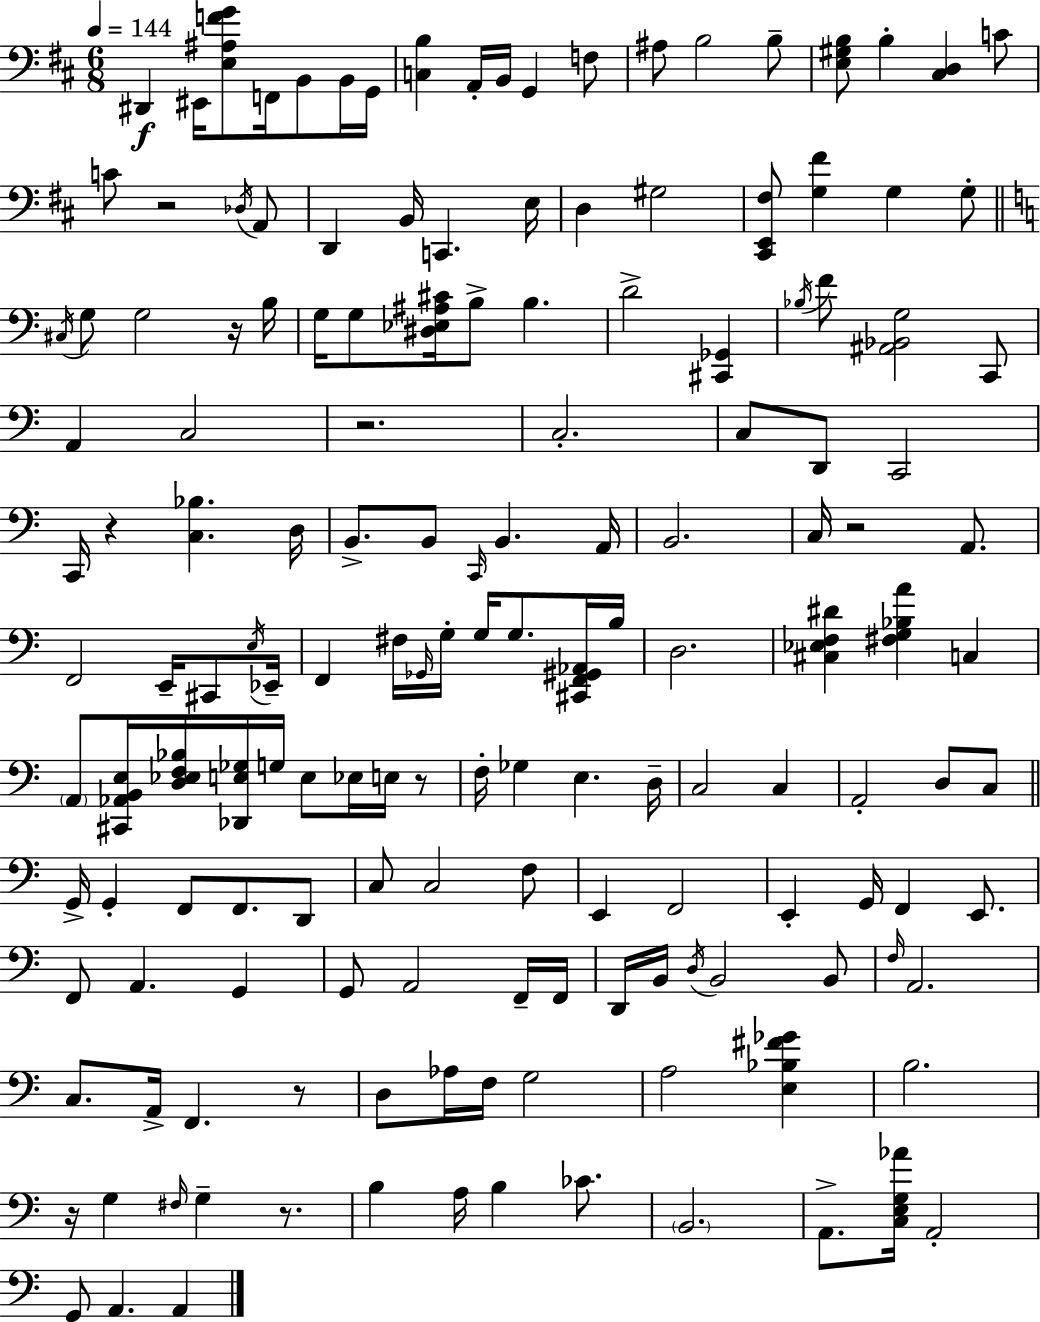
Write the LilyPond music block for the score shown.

{
  \clef bass
  \numericTimeSignature
  \time 6/8
  \key d \major
  \tempo 4 = 144
  dis,4\f eis,16 <e ais f' g'>8 f,16 b,8 b,16 g,16 | <c b>4 a,16-. b,16 g,4 f8 | ais8 b2 b8-- | <e gis b>8 b4-. <cis d>4 c'8 | \break c'8 r2 \acciaccatura { des16 } a,8 | d,4 b,16 c,4. e16 | d4 gis2 | <cis, e, fis>8 <g fis'>4 g4 g8-. | \break \bar "||" \break \key c \major \acciaccatura { cis16 } g8 g2 r16 b16 | g16 g8 <dis ees ais cis'>16 b8-> b4. | d'2-> <cis, ges,>4 | \acciaccatura { bes16 } f'8 <ais, bes, g>2 c,8 | \break a,4 c2 | r2. | c2.-. | c8 d,8 c,2 | \break c,16 r4 <c bes>4. d16 | b,8.-> b,8 \grace { c,16 } b,4. a,16 | b,2. | c16 r2 a,8. | \break f,2 e,16-- cis,8 \acciaccatura { e16 } ees,16-- | f,4 fis16 \grace { ges,16 } g16-. g16 g8. <cis, f, gis, aes,>16 b16 | d2. | <cis ees f dis'>4 <fis g bes a'>4 c4 | \break \parenthesize a,8 <cis, aes, b, e>16 <d ees f bes>16 <des, e ges>16 g16 e8 ees16 e16 r8 | f16-. ges4 e4. d16-- | c2 c4 | a,2-. d8 c8 | \break \bar "||" \break \key c \major g,16-> g,4-. f,8 f,8. d,8 | c8 c2 f8 | e,4 f,2 | e,4-. g,16 f,4 e,8. | \break f,8 a,4. g,4 | g,8 a,2 f,16-- f,16 | d,16 b,16 \acciaccatura { d16 } b,2 b,8 | \grace { f16 } a,2. | \break c8. a,16-> f,4. r8 | d8 aes16 f16 g2 | a2 <e bes fis' ges'>4 | b2. | \break r16 g4 \grace { fis16 } g4-- r8. | b4 a16 b4 ces'8. | \parenthesize b,2. | a,8.-> <c e g aes'>16 a,2-. | \break g,8 a,4. a,4 | \bar "|."
}